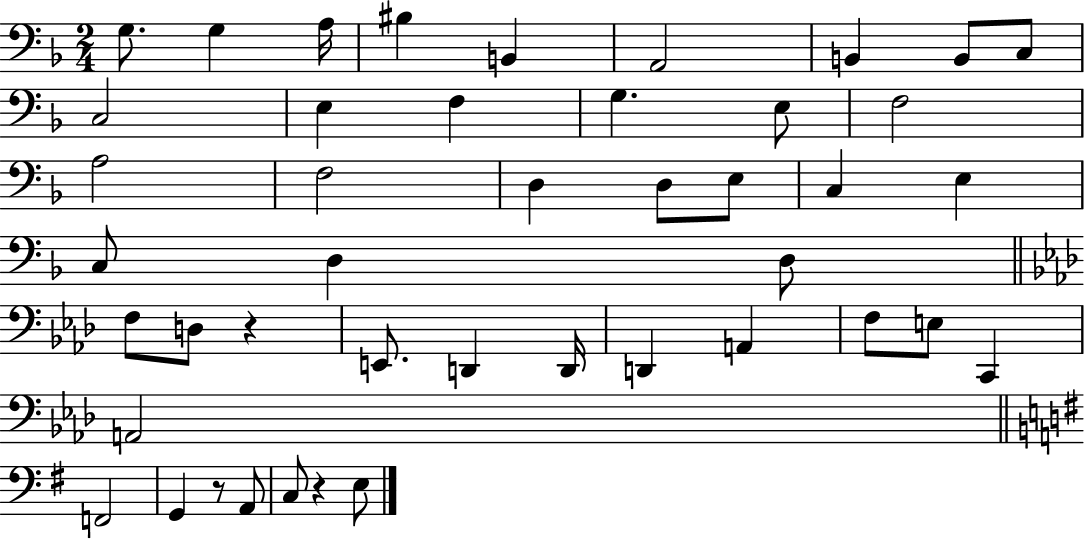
X:1
T:
M:2/4
L:1/8
K:F clef=bass
G,3/2 G,2 A,/2 | ^B,2 =B,,2 | A,,4 | =B,,2 =B,, C, |
C,4 | E,2 F,2 | G,3 E, | F,4 |
A,4 | F,4 | D,2 D, E, | C,2 E,2 |
C, D,2 D, ||
K:Fm clef=bass
F, =D, z2 | =E,,3/2 =D,,2 =D,,/2 | =D,,2 =A,,2 | F, =E, C,,2 |
=A,,4 ||
K:G clef=bass
=F,,4 | G,,2 z A,, | C, z2 E, |]